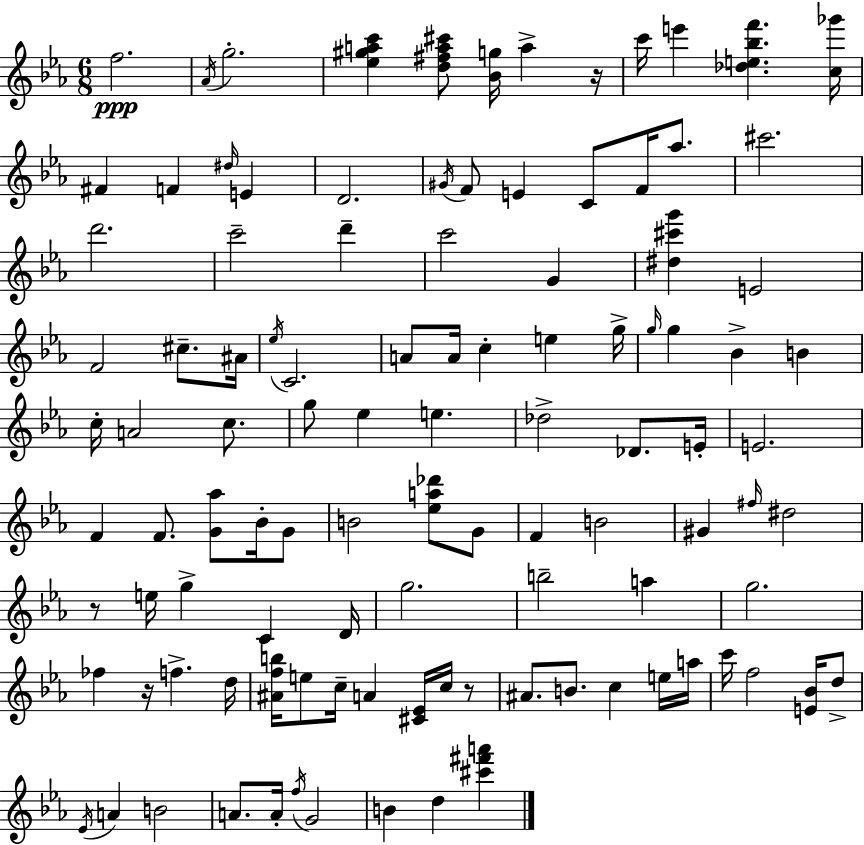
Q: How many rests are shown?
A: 4